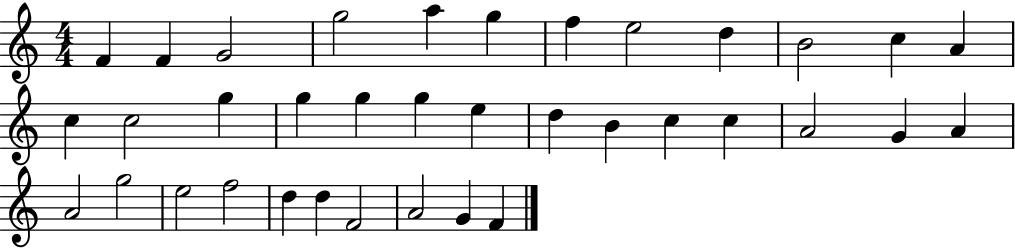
F4/q F4/q G4/h G5/h A5/q G5/q F5/q E5/h D5/q B4/h C5/q A4/q C5/q C5/h G5/q G5/q G5/q G5/q E5/q D5/q B4/q C5/q C5/q A4/h G4/q A4/q A4/h G5/h E5/h F5/h D5/q D5/q F4/h A4/h G4/q F4/q